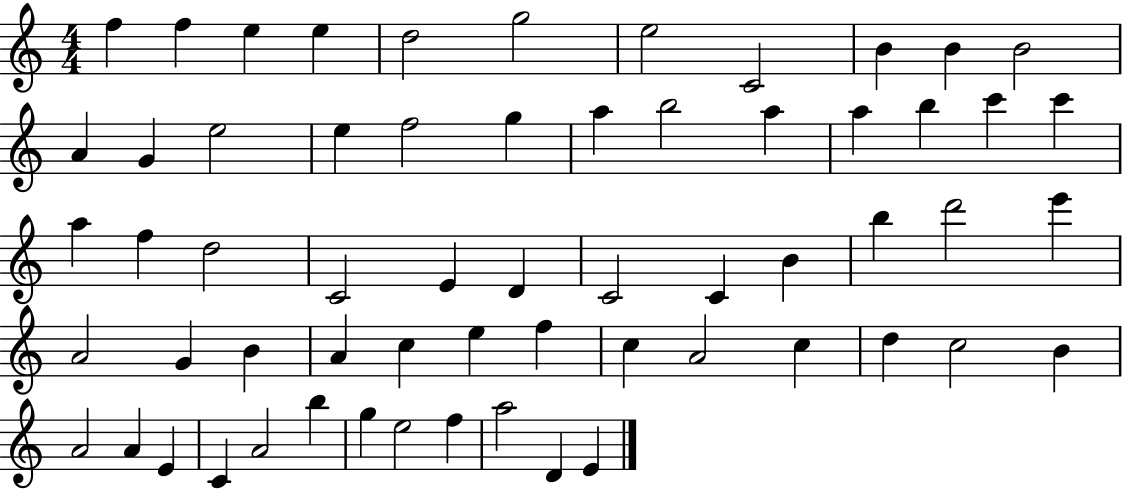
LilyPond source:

{
  \clef treble
  \numericTimeSignature
  \time 4/4
  \key c \major
  f''4 f''4 e''4 e''4 | d''2 g''2 | e''2 c'2 | b'4 b'4 b'2 | \break a'4 g'4 e''2 | e''4 f''2 g''4 | a''4 b''2 a''4 | a''4 b''4 c'''4 c'''4 | \break a''4 f''4 d''2 | c'2 e'4 d'4 | c'2 c'4 b'4 | b''4 d'''2 e'''4 | \break a'2 g'4 b'4 | a'4 c''4 e''4 f''4 | c''4 a'2 c''4 | d''4 c''2 b'4 | \break a'2 a'4 e'4 | c'4 a'2 b''4 | g''4 e''2 f''4 | a''2 d'4 e'4 | \break \bar "|."
}